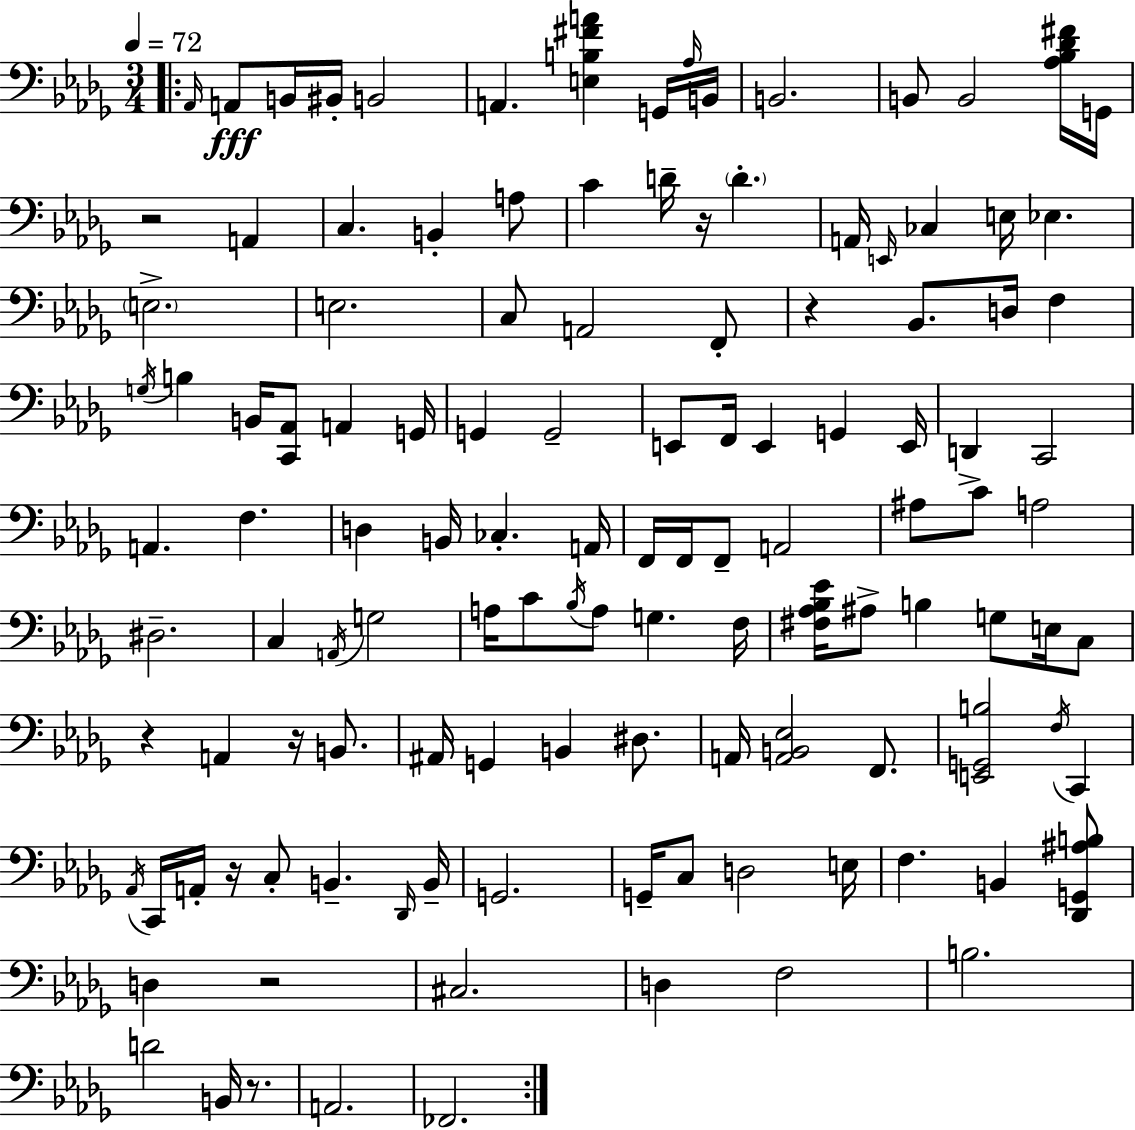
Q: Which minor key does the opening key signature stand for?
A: Bb minor